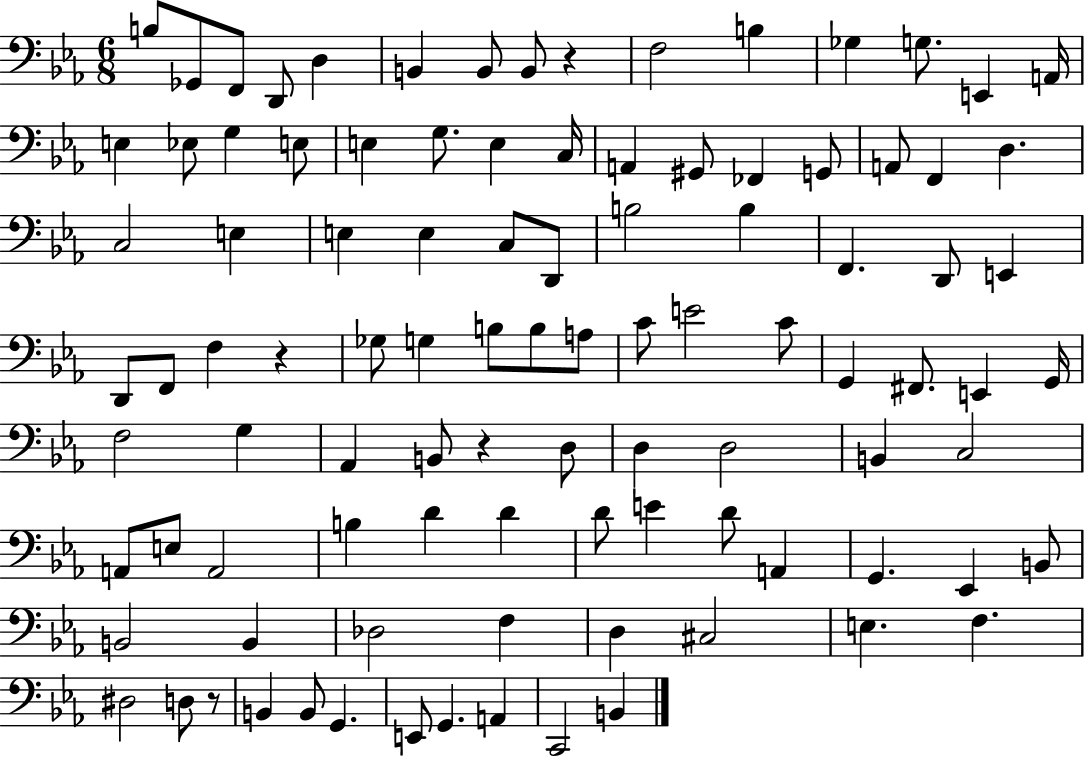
B3/e Gb2/e F2/e D2/e D3/q B2/q B2/e B2/e R/q F3/h B3/q Gb3/q G3/e. E2/q A2/s E3/q Eb3/e G3/q E3/e E3/q G3/e. E3/q C3/s A2/q G#2/e Fb2/q G2/e A2/e F2/q D3/q. C3/h E3/q E3/q E3/q C3/e D2/e B3/h B3/q F2/q. D2/e E2/q D2/e F2/e F3/q R/q Gb3/e G3/q B3/e B3/e A3/e C4/e E4/h C4/e G2/q F#2/e. E2/q G2/s F3/h G3/q Ab2/q B2/e R/q D3/e D3/q D3/h B2/q C3/h A2/e E3/e A2/h B3/q D4/q D4/q D4/e E4/q D4/e A2/q G2/q. Eb2/q B2/e B2/h B2/q Db3/h F3/q D3/q C#3/h E3/q. F3/q. D#3/h D3/e R/e B2/q B2/e G2/q. E2/e G2/q. A2/q C2/h B2/q